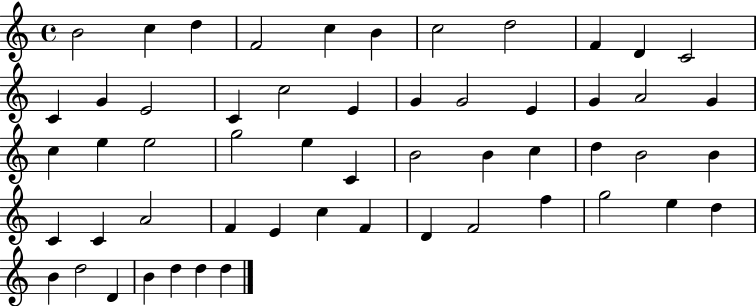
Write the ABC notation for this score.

X:1
T:
M:C
L:1/8
K:C
B4 c2 d2 | F4 c2 B2 | c4 d4 | F2 D2 C4 |
C2 G2 E4 | C2 c4 E2 | G2 G4 E2 | G2 A4 G2 |
c2 e2 e4 | g4 e2 C2 | B4 B2 c2 | d2 B4 B2 |
C2 C2 A4 | F2 E2 c2 F2 | D2 F4 f2 | g4 e2 d2 |
B2 d4 D2 | B2 d2 d2 d2 |]